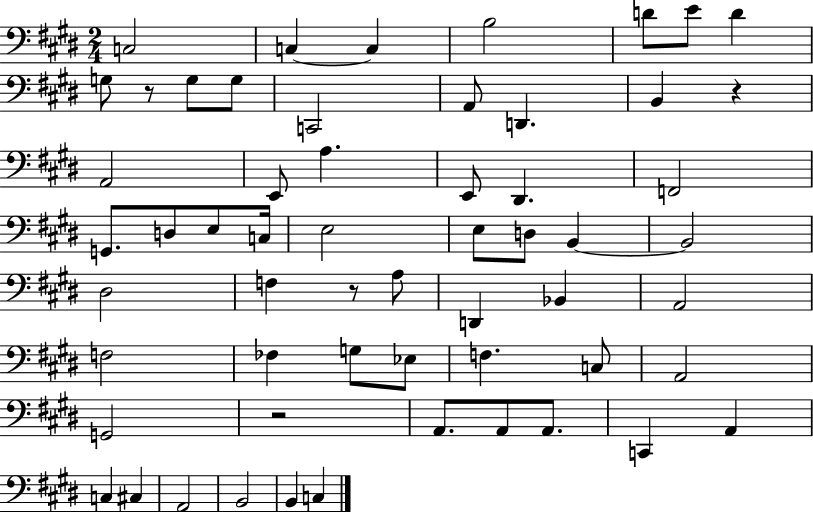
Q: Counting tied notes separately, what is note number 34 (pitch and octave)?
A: Bb2